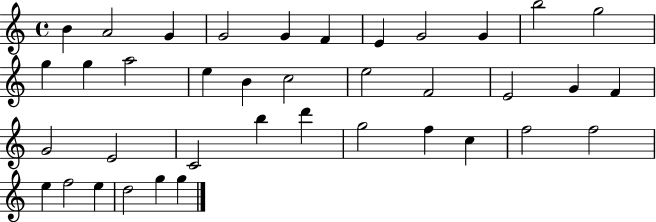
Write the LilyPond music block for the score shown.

{
  \clef treble
  \time 4/4
  \defaultTimeSignature
  \key c \major
  b'4 a'2 g'4 | g'2 g'4 f'4 | e'4 g'2 g'4 | b''2 g''2 | \break g''4 g''4 a''2 | e''4 b'4 c''2 | e''2 f'2 | e'2 g'4 f'4 | \break g'2 e'2 | c'2 b''4 d'''4 | g''2 f''4 c''4 | f''2 f''2 | \break e''4 f''2 e''4 | d''2 g''4 g''4 | \bar "|."
}